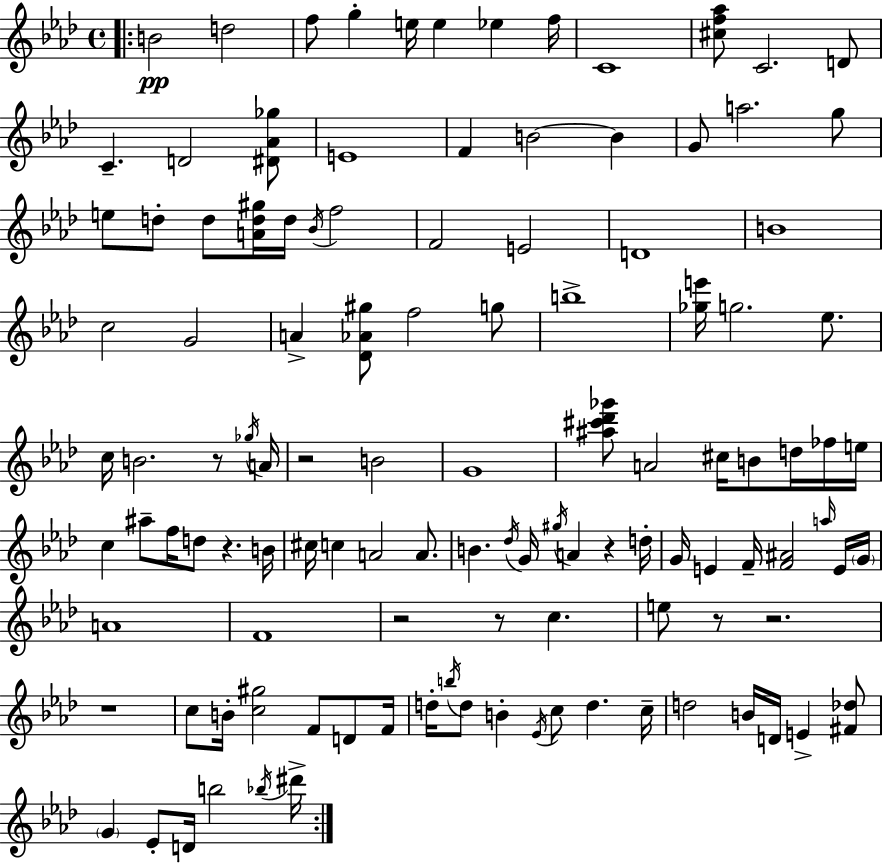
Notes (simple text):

B4/h D5/h F5/e G5/q E5/s E5/q Eb5/q F5/s C4/w [C#5,F5,Ab5]/e C4/h. D4/e C4/q. D4/h [D#4,Ab4,Gb5]/e E4/w F4/q B4/h B4/q G4/e A5/h. G5/e E5/e D5/e D5/e [A4,D5,G#5]/s D5/s {Bb4/s} F5/h F4/h E4/h D4/w B4/w C5/h G4/h A4/q [Db4,Ab4,G#5]/e F5/h G5/e B5/w [Gb5,E6]/s G5/h. Eb5/e. C5/s B4/h. R/e {Gb5/s} A4/s R/h B4/h G4/w [A#5,C#6,Db6,Gb6]/e A4/h C#5/s B4/e D5/s Fb5/s E5/s C5/q A#5/e F5/s D5/e R/q. B4/s C#5/s C5/q A4/h A4/e. B4/q. {Db5/s} G4/s {G#5/s} A4/q R/q D5/s G4/s E4/q F4/s [F4,A#4]/h {A5/s} E4/s G4/s A4/w F4/w R/h R/e C5/q. E5/e R/e R/h. R/w C5/e B4/s [C5,G#5]/h F4/e D4/e F4/s D5/s {B5/s} D5/e B4/q {Eb4/s} C5/e D5/q. C5/s D5/h B4/s D4/s E4/q [F#4,Db5]/e G4/q Eb4/e D4/s B5/h {Bb5/s} D#6/s